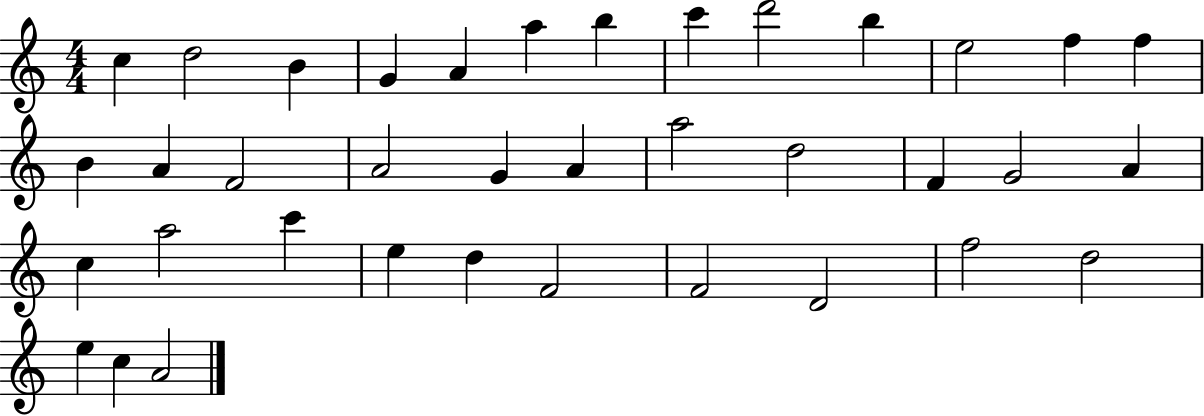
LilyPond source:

{
  \clef treble
  \numericTimeSignature
  \time 4/4
  \key c \major
  c''4 d''2 b'4 | g'4 a'4 a''4 b''4 | c'''4 d'''2 b''4 | e''2 f''4 f''4 | \break b'4 a'4 f'2 | a'2 g'4 a'4 | a''2 d''2 | f'4 g'2 a'4 | \break c''4 a''2 c'''4 | e''4 d''4 f'2 | f'2 d'2 | f''2 d''2 | \break e''4 c''4 a'2 | \bar "|."
}